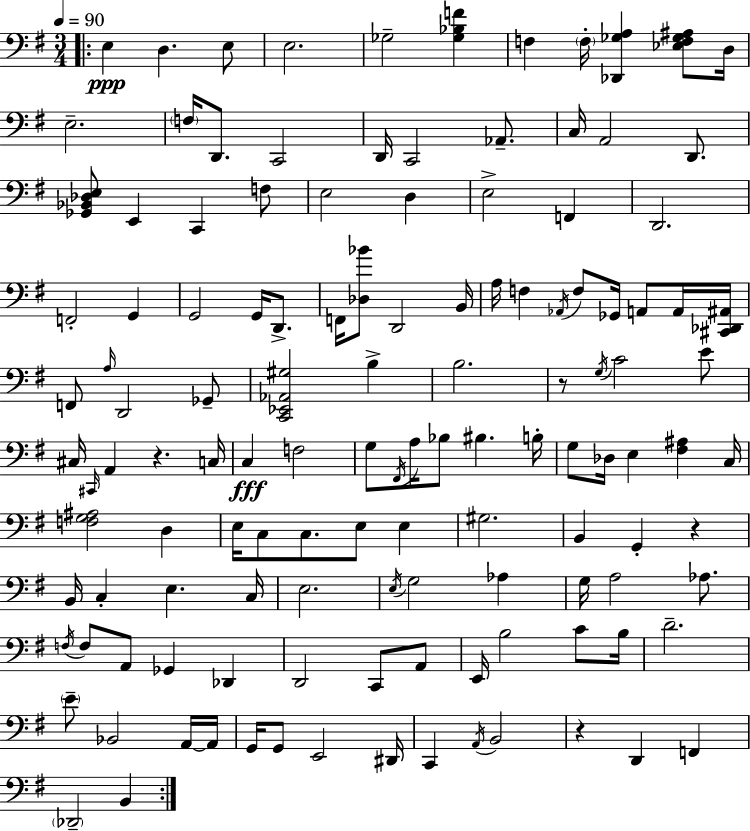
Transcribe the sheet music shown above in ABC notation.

X:1
T:
M:3/4
L:1/8
Q:1/4=90
K:G clef=bass
|: !ppp!E,2 D,3 E, | E,6 | !tenuto!_G,4 [_G,_B,=F]2 | =F,2 .=F,/2 [_D,,_G,A,]2 [_E,=F,_G,^A,] =D,/2 |
!tenuto!E,6 | =F,/2 D,,3/2 C,,4 | D,,/2 C,,4 !tenuto!_A,,3/2 | C,/2 A,,4 D,,3/2 |
[_G,,_B,,_D,E,] E,,2 C,,2 =F, | E,4 D,2 | !accent!E,4 =F,,2 | D,,6 |
.=F,,4 G,,2 | G,,4 G,,/2 !accent!D,,3/2 | =F,,/2 [_D,_B] =D,,4 =B,,/2 | A,/2 =F,2 {/_A,,/2} =F, _G,,/2 =A,, =A,,/2 [^C,,_D,,^A,,]/2 |
=F,, {A,/2} D,,4 !tenuto!_G,, | [C,,_E,,_A,,^G,]4 !accent!B,2 | B,6 | z {/G,/2} C4 E |
^C,/2 {^C,,/2} A,,2 z3 =C,/2 | !fff!C,2 =F,4 | G, {/F,,/2} A,/2 _B, ^B,3 .=B,/2 | G, _D,/2 E,2 [F,^A,]2 C,/2 |
[=F,G,^A,]4 D,2 | E,/2 C, C,3/2 E, E,2 | ^G,6 | B,,2 .G,,2 z2 |
B,,/2 .C,2 E,3 C,/2 | E,6 | {/E,/2} G,4 _A,2 | G,/2 A,4 _A,3/2 |
{/=F,/2} =F, A,, _G,,2 _D,,2 | D,,4 C,, A,, | E,,/2 B,4 C B,/2 | !tenuto!D6 |
!tenuto!E _B,,4 A,,/2- A,,/2 | G,,/2 G,, E,,4 ^D,,/2 | C,,2 {/A,,/2} B,,4 | z2 D,,2 =F,,2 |
!tenuto!_D,,4 B,,2 :|